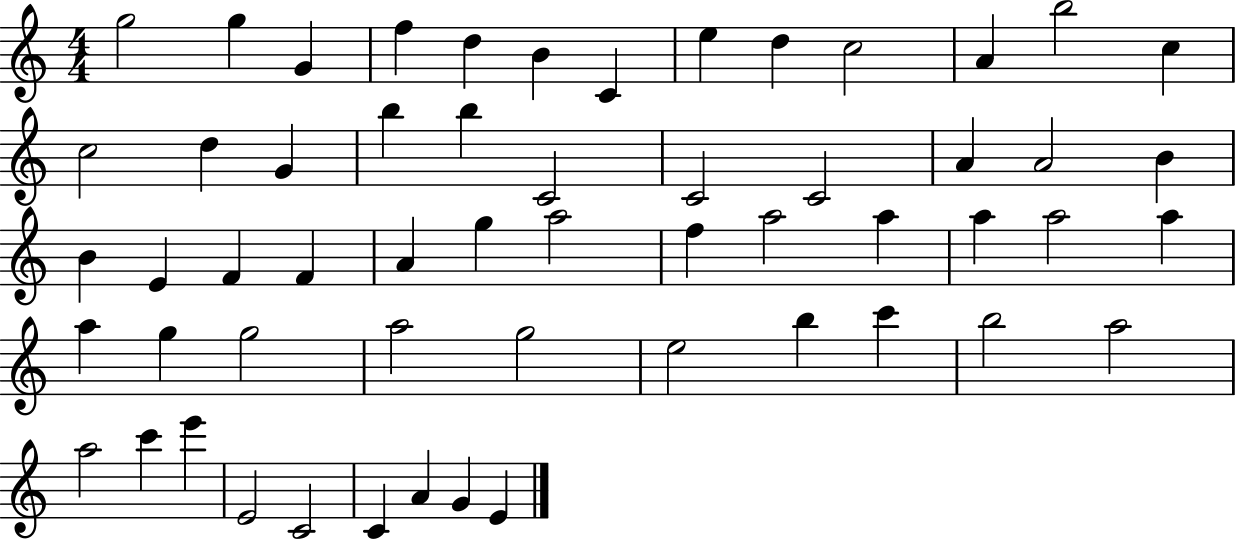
G5/h G5/q G4/q F5/q D5/q B4/q C4/q E5/q D5/q C5/h A4/q B5/h C5/q C5/h D5/q G4/q B5/q B5/q C4/h C4/h C4/h A4/q A4/h B4/q B4/q E4/q F4/q F4/q A4/q G5/q A5/h F5/q A5/h A5/q A5/q A5/h A5/q A5/q G5/q G5/h A5/h G5/h E5/h B5/q C6/q B5/h A5/h A5/h C6/q E6/q E4/h C4/h C4/q A4/q G4/q E4/q